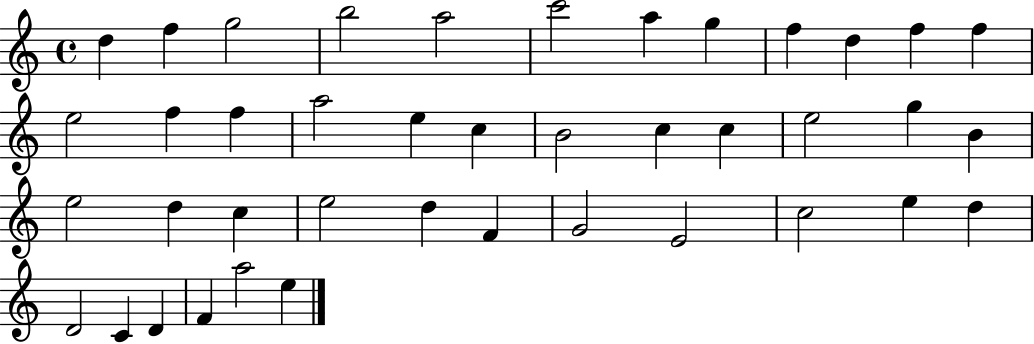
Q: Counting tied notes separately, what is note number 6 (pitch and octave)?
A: C6